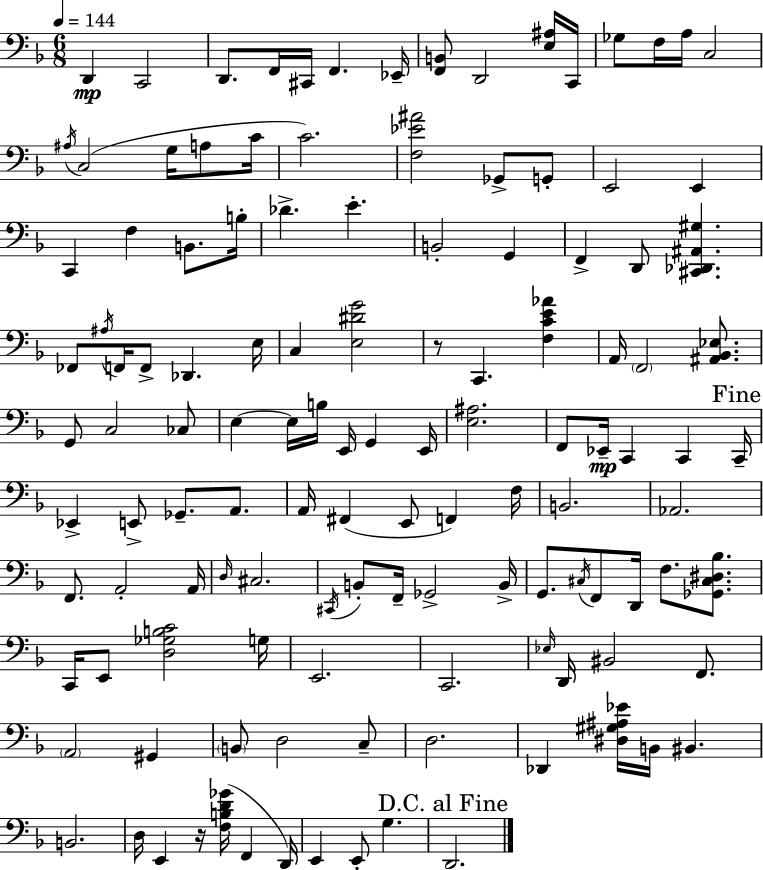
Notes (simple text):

D2/q C2/h D2/e. F2/s C#2/s F2/q. Eb2/s [F2,B2]/e D2/h [E3,A#3]/s C2/s Gb3/e F3/s A3/s C3/h {A#3/s} C3/h G3/s A3/e C4/s C4/h. [F3,Eb4,A#4]/h Gb2/e G2/e E2/h E2/q C2/q F3/q B2/e. B3/s Db4/q. E4/q. B2/h G2/q F2/q D2/e [C#2,Db2,A#2,G#3]/q. Fb2/e {A#3/s} F2/s F2/e Db2/q. E3/s C3/q [E3,D#4,G4]/h R/e C2/q. [F3,C4,E4,Ab4]/q A2/s F2/h [A#2,Bb2,Eb3]/e. G2/e C3/h Cb3/e E3/q E3/s B3/s E2/s G2/q E2/s [E3,A#3]/h. F2/e Eb2/s C2/q C2/q C2/s Eb2/q E2/e Gb2/e. A2/e. A2/s F#2/q E2/e F2/q F3/s B2/h. Ab2/h. F2/e. A2/h A2/s {D3/s} C#3/h. {C#2/s} B2/e F2/s Gb2/h B2/s G2/e. {C#3/s} F2/e D2/s F3/e. [Gb2,C#3,D#3,Bb3]/e. C2/s E2/e [D3,Gb3,B3,C4]/h G3/s E2/h. C2/h. {Eb3/s} D2/s B#2/h F2/e. A2/h G#2/q B2/e D3/h C3/e D3/h. Db2/q [D#3,G#3,A#3,Eb4]/s B2/s B#2/q. B2/h. D3/s E2/q R/s [F3,B3,D4,Gb4]/s F2/q D2/s E2/q E2/e G3/q. D2/h.